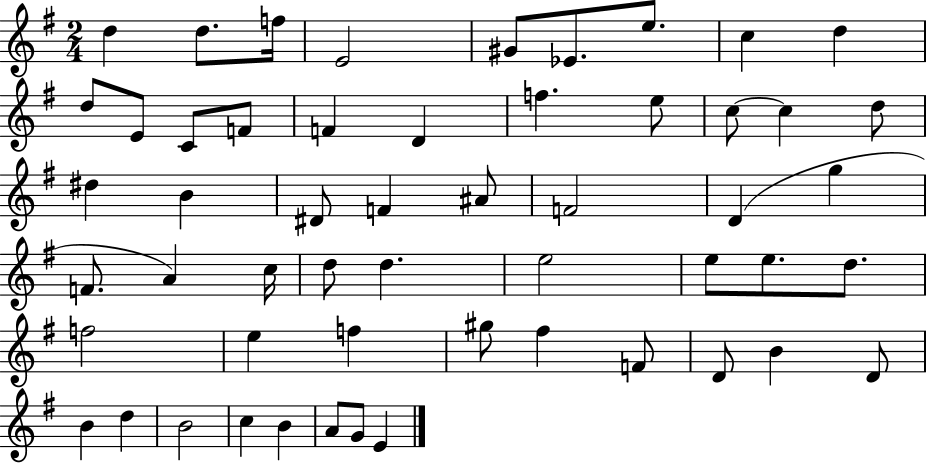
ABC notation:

X:1
T:
M:2/4
L:1/8
K:G
d2 d3/2 =f/2 | E4 | ^G _E3/2 =e3/2 | c2 d2 |
d E C =F | =F2 D2 | =f3 e | c- c2 d |
^d2 B2 | ^D =F2 ^A | =F4 | (D2 g2 |
=F3/2 A2) c/2 | d d3 | e4 | e e3/2 d3/2 |
=f4 | e2 =f2 | ^g f2 =F | D B2 D |
B2 d2 | B4 | c2 B2 | A G E2 |]